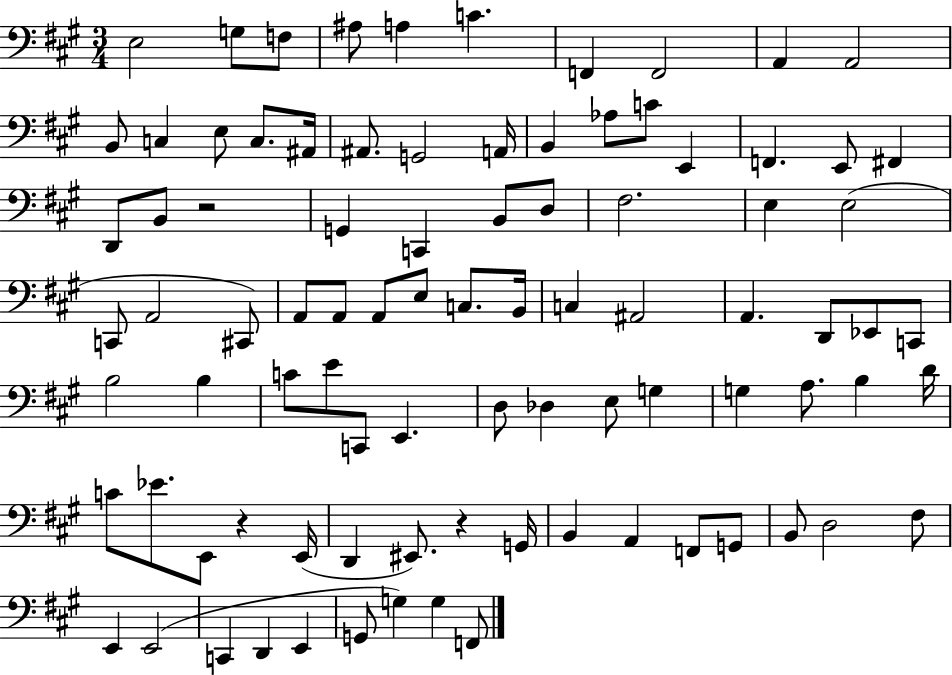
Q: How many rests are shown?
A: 3